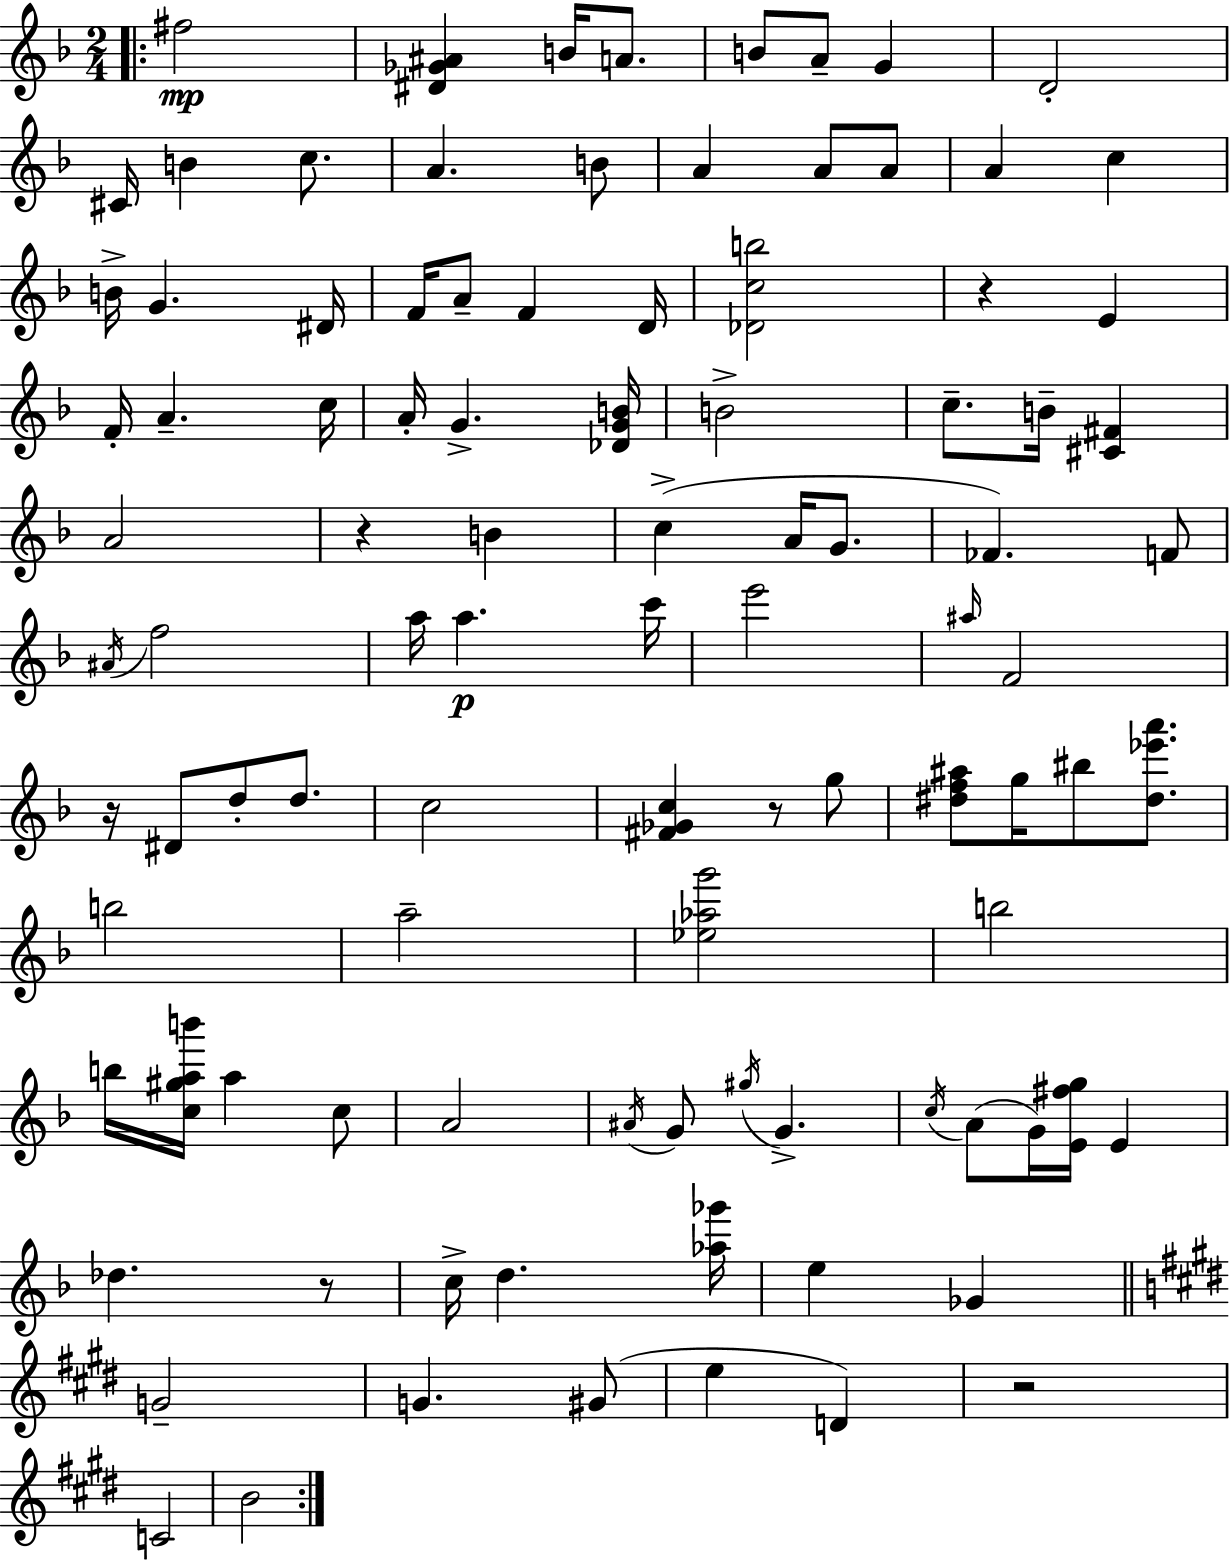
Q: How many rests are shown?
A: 6